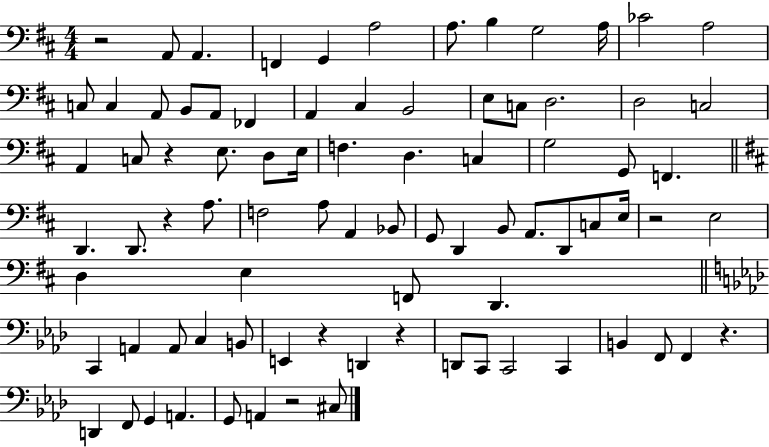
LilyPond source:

{
  \clef bass
  \numericTimeSignature
  \time 4/4
  \key d \major
  r2 a,8 a,4. | f,4 g,4 a2 | a8. b4 g2 a16 | ces'2 a2 | \break c8 c4 a,8 b,8 a,8 fes,4 | a,4 cis4 b,2 | e8 c8 d2. | d2 c2 | \break a,4 c8 r4 e8. d8 e16 | f4. d4. c4 | g2 g,8 f,4. | \bar "||" \break \key d \major d,4. d,8. r4 a8. | f2 a8 a,4 bes,8 | g,8 d,4 b,8 a,8. d,8 c8 e16 | r2 e2 | \break d4 e4 f,8 d,4. | \bar "||" \break \key aes \major c,4 a,4 a,8 c4 b,8 | e,4 r4 d,4 r4 | d,8 c,8 c,2 c,4 | b,4 f,8 f,4 r4. | \break d,4 f,8 g,4 a,4. | g,8 a,4 r2 cis8 | \bar "|."
}